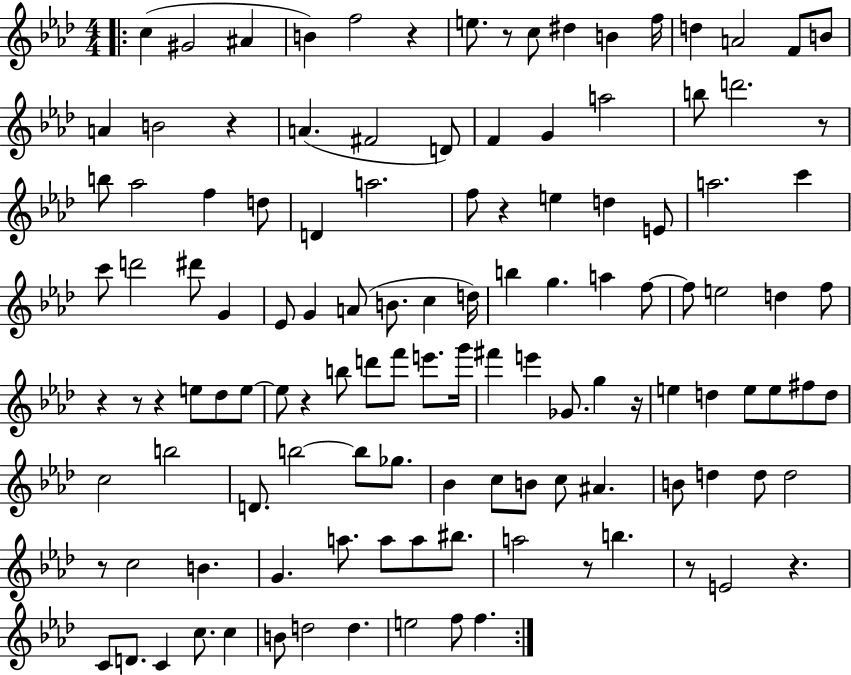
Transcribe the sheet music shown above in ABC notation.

X:1
T:
M:4/4
L:1/8
K:Ab
|: (c2 ^G4 ^A2 | =B2) f4 z2 | =e3/2 z c ^d2 =B2 f/2 | =d2 =A4 F =B |
=A2 =B4 z2 | (=A3 ^F4 =D) | F2 G2 =a4 | =b =d'6 z |
=b a4 f2 =d | =D2 =a6 | f z2 =e2 =d2 =E | =a6 c'2 |
c' =d'4 ^d' G2 | E G2 (=A =B3/2 c2 =d/2) | =b2 g3 =a2 f- | f =e4 =d2 f |
z2 z z2 =e d =e- | =e z2 =b =d' f' =e'3/2 g'/2 | ^f'2 =e'2 _G3/2 =g2 z/2 | =e2 =d2 =e =e ^f =d |
c4 =b4 | =D3/2 =b4- =b _g3/2 | B2 c =B c ^A3 | =B =d2 =d =d4 |
z c4 =B3 | G3 =a3/2 =a =a ^b3/2 | =a4 z =b3 | z =E4 z3 |
C =D3/2 C2 c3/2 c2 | =B =d4 =d3 | =e4 f f3 :|